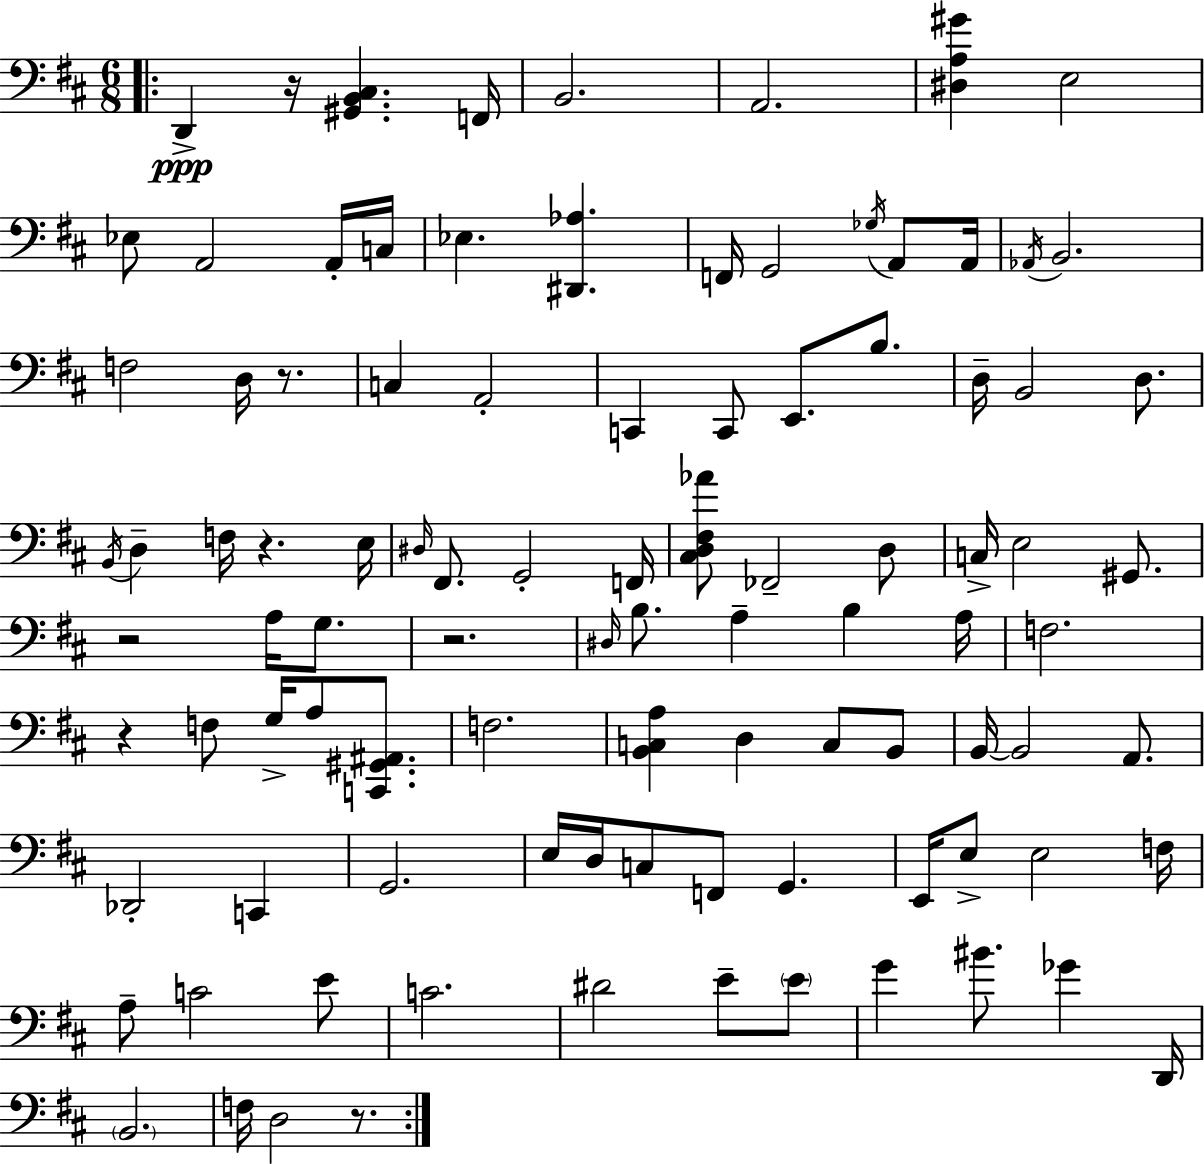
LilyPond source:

{
  \clef bass
  \numericTimeSignature
  \time 6/8
  \key d \major
  \repeat volta 2 { \bar ".|:" d,4->\ppp r16 <gis, b, cis>4. f,16 | b,2. | a,2. | <dis a gis'>4 e2 | \break ees8 a,2 a,16-. c16 | ees4. <dis, aes>4. | f,16 g,2 \acciaccatura { ges16 } a,8 a,16 | \acciaccatura { aes,16 } b,2. | \break f2 d16 r8. | c4 a,2-. | c,4 c,8 e,8. b8. | d16-- b,2 d8. | \break \acciaccatura { b,16 } d4-- f16 r4. e16 | \grace { dis16 } fis,8. g,2-. f,16 | <cis d fis aes'>8 fes,2-- d8 | c16-> e2 gis,8. | \break r2 a16 g8. | r2. | \grace { dis16 } b8. a4-- b4 a16 | f2. | \break r4 f8 g16-> a8 <c, gis, ais,>8. | f2. | <b, c a>4 d4 c8 b,8 | b,16~ b,2 a,8. | \break des,2-. c,4 | g,2. | e16 d16 c8 f,8 g,4. | e,16 e8-> e2 f16 | \break a8-- c'2 e'8 | c'2. | dis'2 e'8-- \parenthesize e'8 | g'4 bis'8. ges'4 d,16 | \break \parenthesize b,2. | f16 d2 r8. | }
}